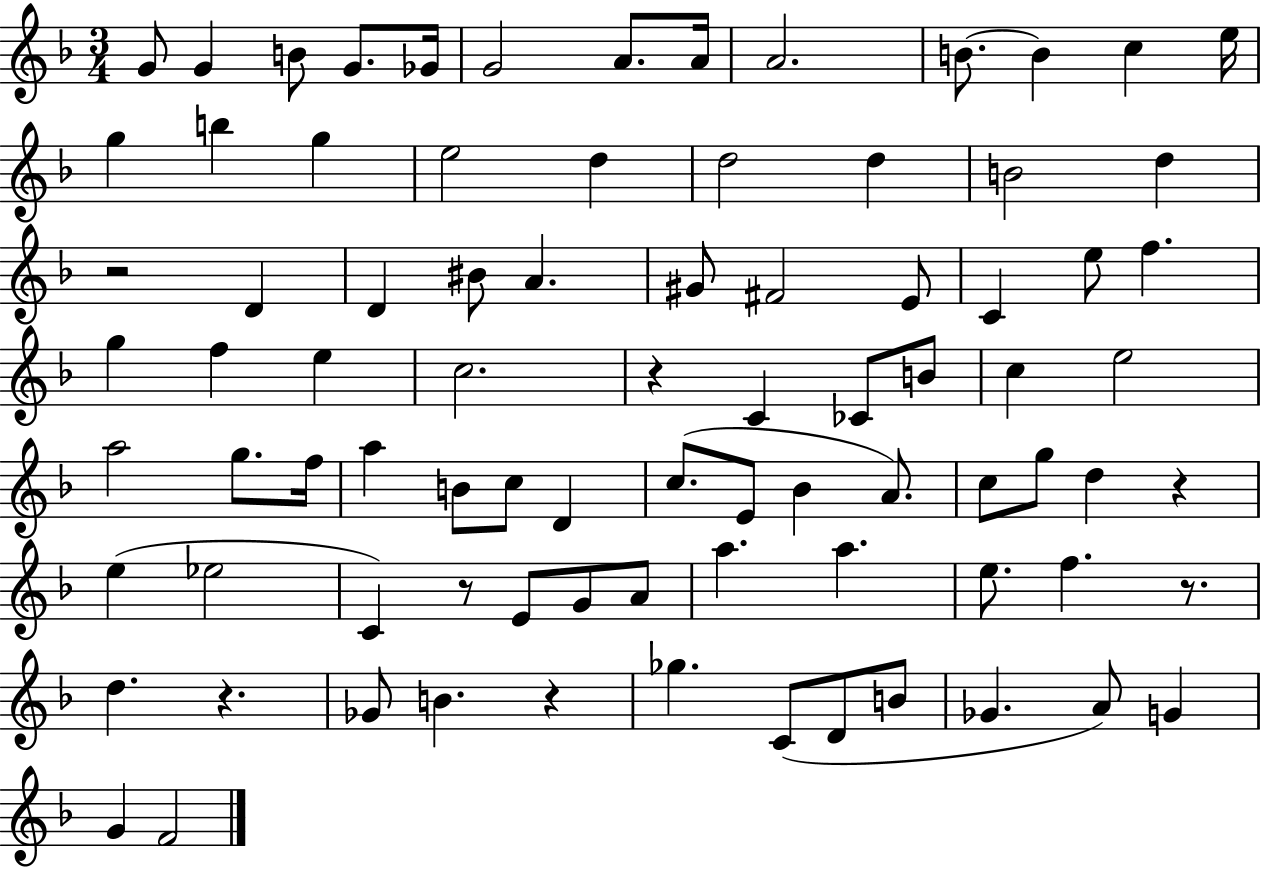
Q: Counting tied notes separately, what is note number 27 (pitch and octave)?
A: G#4